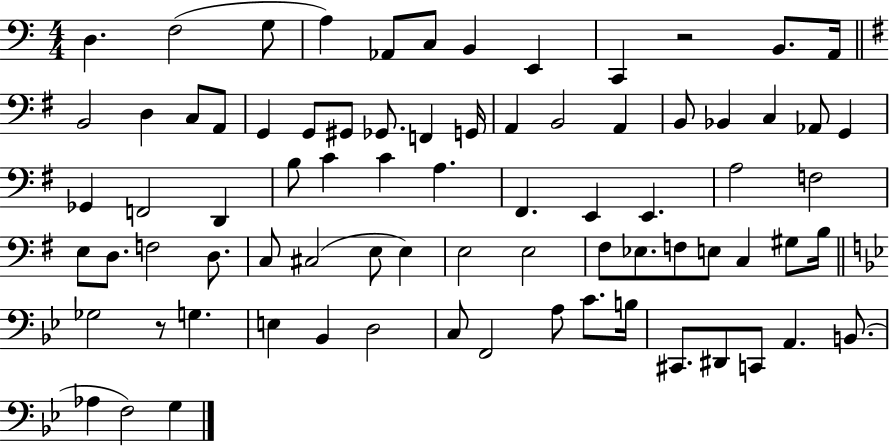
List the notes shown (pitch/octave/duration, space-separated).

D3/q. F3/h G3/e A3/q Ab2/e C3/e B2/q E2/q C2/q R/h B2/e. A2/s B2/h D3/q C3/e A2/e G2/q G2/e G#2/e Gb2/e. F2/q G2/s A2/q B2/h A2/q B2/e Bb2/q C3/q Ab2/e G2/q Gb2/q F2/h D2/q B3/e C4/q C4/q A3/q. F#2/q. E2/q E2/q. A3/h F3/h E3/e D3/e. F3/h D3/e. C3/e C#3/h E3/e E3/q E3/h E3/h F#3/e Eb3/e. F3/e E3/e C3/q G#3/e B3/s Gb3/h R/e G3/q. E3/q Bb2/q D3/h C3/e F2/h A3/e C4/e. B3/s C#2/e. D#2/e C2/e A2/q. B2/e. Ab3/q F3/h G3/q